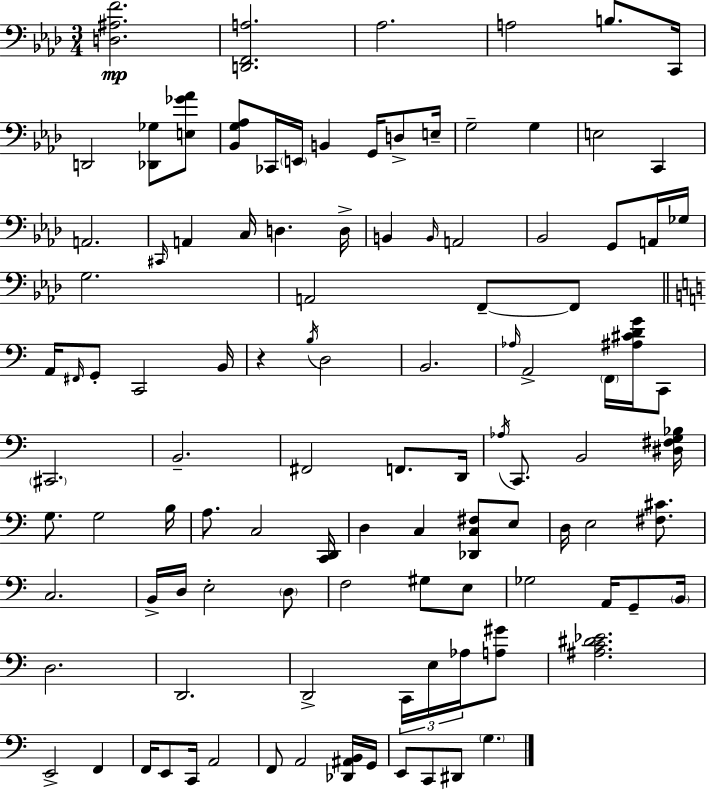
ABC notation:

X:1
T:
M:3/4
L:1/8
K:Fm clef=bass
!mp![=D,^A,F]6 | [=D,,F,,=A,]6 | A,6 | =A,4 =B,3/2 C,,/2 |
=D,,4 [_D,,_G,] [=E,_GA] | [B,,G,A,] _C,,/2 =E,,/2 =B,,2 G,,/2 !accent!=D, !tenuto!=E,/2 | !tenuto!G,4 G,2 | =E,4 C,,2 |
=A,,6 | {^C,,/2} =A,,2 =C,/2 =D,3 !accent!=D,/2 | =B,,2 {=B,,/2} =A,,4 | B,,4 G,, =A,,/2 _G,/2 |
G,6 | =A,,4 !tenuto!F,,- F,, ||
K:Am clef=bass
A,,/2 {^F,,/2} .G,, C,,4 B,,/2 | z2 {/B,/2} D,4 | B,,6 | {_A,/2} !accent!=A,,4 F,,/2 [^A,^CDG]/2 =C,, |
^C,,6 | !tenuto!B,,6 | ^F,,4 =F,,3/2 D,,/2 | {/_A,/2} C,,3/2 B,,4 [^D,^F,G,_B,]/2 |
G,3/2 G,4 B,/2 | A,3/2 C,4 [C,,D,,]/2 | D,2 C,2 [_D,,C,^F,] E, | D,/2 E,4 [^F,^C]3/2 |
C,6 | !accent!B,,/2 D,/2 .E,4 D, | F,4 ^G, E, | _G,4 A,,/2 !tenuto!=G,, B,,/2 |
D,6 | D,,6 | !accent!D,,4 (3C,,/2 E,/2 _A,/2 [=A,^G] | [^A,C^D_E]6 |
!accent!E,,4 F,,2 | F,,/2 E,, C,,/2 A,,4 | F,, A,,4 [_D,,^A,,B,,]/2 G,,/2 | E,, C,, ^D,, G,3 |]